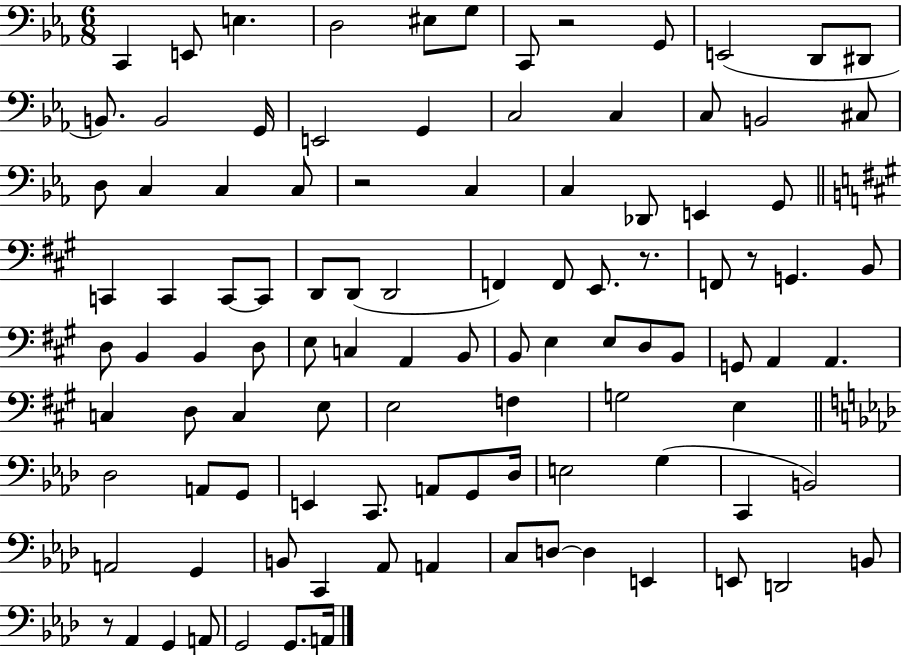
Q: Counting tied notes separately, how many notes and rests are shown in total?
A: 103